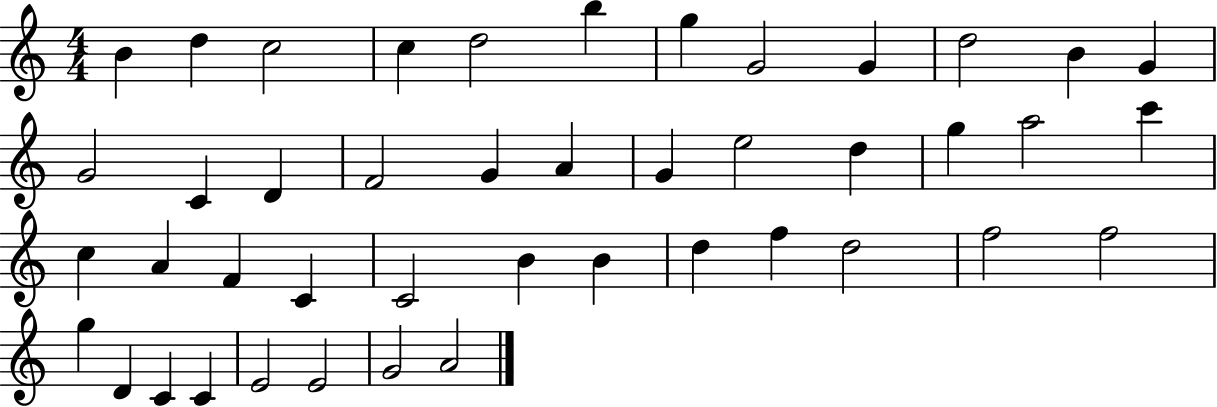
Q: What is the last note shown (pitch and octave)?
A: A4